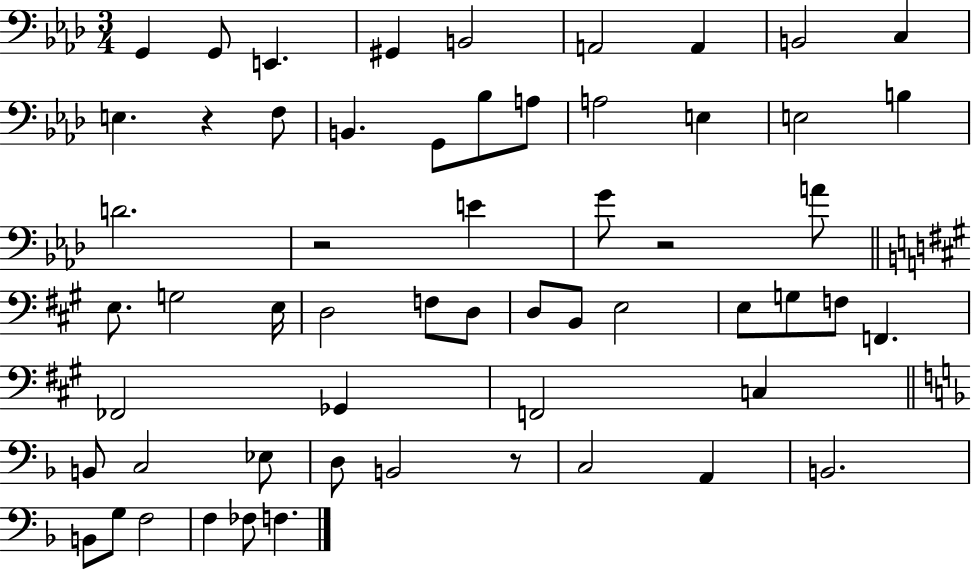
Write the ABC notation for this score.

X:1
T:
M:3/4
L:1/8
K:Ab clef=bass
G,,2 G,, =E,,3 | ^G,,2 =B,,4 | =A,,4 =A,,2 | =B,,4 C,2 |
=E,3 z2 F, | =B,,3 G,, _B, =A, | =A,4 =E,2 | =E,4 =B,2 |
=D6 | z4 =E2 | G z4 =A ||
K:A clef=bass
E,3/2 =G,4 E,/2 | D,4 =F, D, | D, B,, E,4 | E, =G, =F, =F,,3 |
_F,,4 _G,,2 | =F,,4 =C,2 ||
K:Dm clef=bass
=B,, C,4 _E, | D, =B,,4 z | C,4 A,,2 | =B,,6 |
=B,, G, F,4 | F,2 _F, =F,3 |]